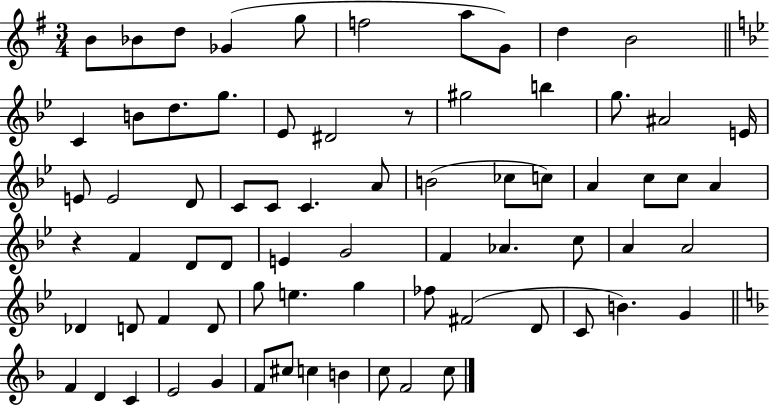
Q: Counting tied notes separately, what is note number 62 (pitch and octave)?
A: E4